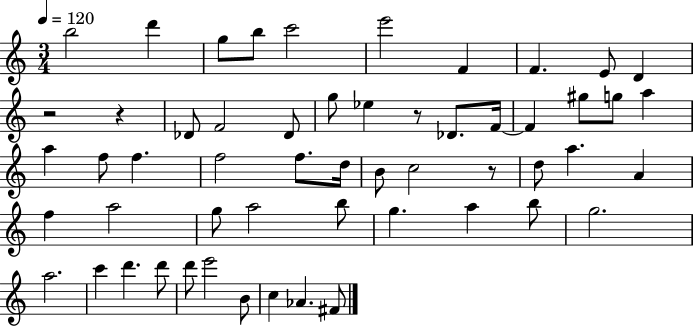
B5/h D6/q G5/e B5/e C6/h E6/h F4/q F4/q. E4/e D4/q R/h R/q Db4/e F4/h Db4/e G5/e Eb5/q R/e Db4/e. F4/s F4/q G#5/e G5/e A5/q A5/q F5/e F5/q. F5/h F5/e. D5/s B4/e C5/h R/e D5/e A5/q. A4/q F5/q A5/h G5/e A5/h B5/e G5/q. A5/q B5/e G5/h. A5/h. C6/q D6/q. D6/e D6/e E6/h B4/e C5/q Ab4/q. F#4/e